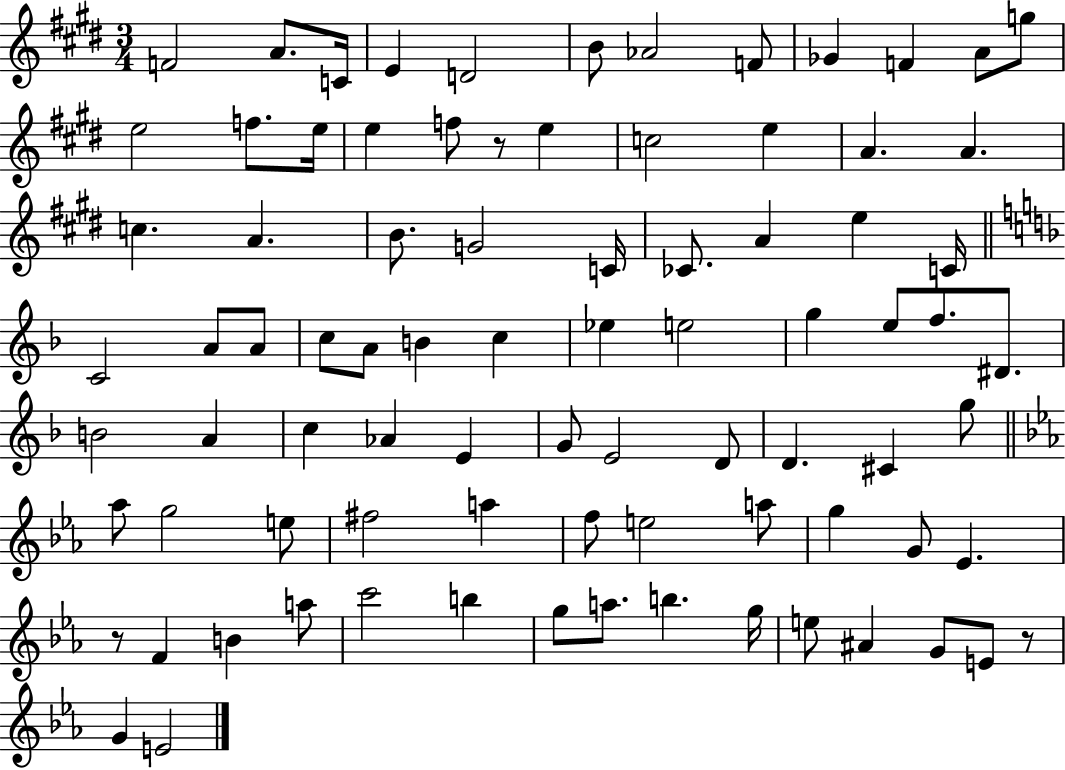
{
  \clef treble
  \numericTimeSignature
  \time 3/4
  \key e \major
  f'2 a'8. c'16 | e'4 d'2 | b'8 aes'2 f'8 | ges'4 f'4 a'8 g''8 | \break e''2 f''8. e''16 | e''4 f''8 r8 e''4 | c''2 e''4 | a'4. a'4. | \break c''4. a'4. | b'8. g'2 c'16 | ces'8. a'4 e''4 c'16 | \bar "||" \break \key f \major c'2 a'8 a'8 | c''8 a'8 b'4 c''4 | ees''4 e''2 | g''4 e''8 f''8. dis'8. | \break b'2 a'4 | c''4 aes'4 e'4 | g'8 e'2 d'8 | d'4. cis'4 g''8 | \break \bar "||" \break \key ees \major aes''8 g''2 e''8 | fis''2 a''4 | f''8 e''2 a''8 | g''4 g'8 ees'4. | \break r8 f'4 b'4 a''8 | c'''2 b''4 | g''8 a''8. b''4. g''16 | e''8 ais'4 g'8 e'8 r8 | \break g'4 e'2 | \bar "|."
}